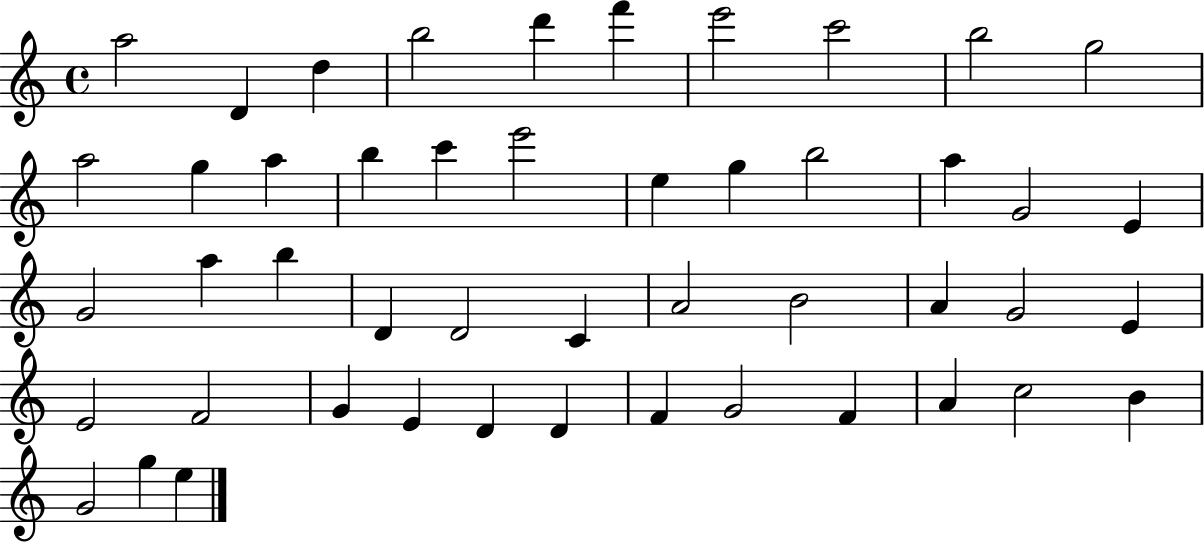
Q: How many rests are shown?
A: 0